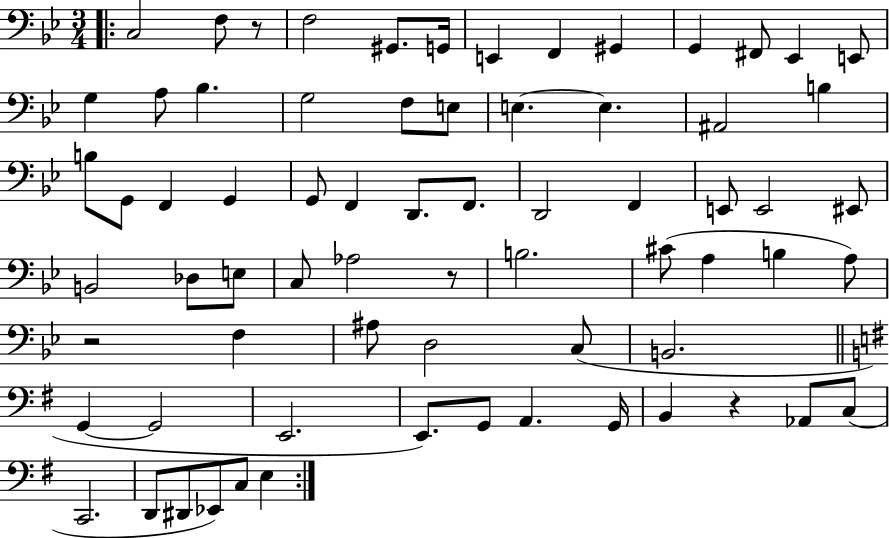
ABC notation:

X:1
T:
M:3/4
L:1/8
K:Bb clef=bass
|: C,4 F, z | F,4 ^G,,3/2 =G,,/2 | =E,,2 F,,2 ^G,,2 | G,,2 ^F,, E,,2 =E,, |
G,2 A, B,3 | G,4 F, =E, | =E,3- =E,3 | ^A,,4 =B,2 |
=B, G,, F,,2 G,,2 | G,, F,,2 D,,3/2 F,,3/2 | D,,4 F,,2 | =E,, =E,,4 ^E,, |
=B,,4 _D, =E, | C, _A,4 z | =B,6 | (^C A,2 =B,2 A,) |
z4 F,2 | ^A, D,4 (C, | =B,,6 ||
K:G clef=bass
G,,2- G,,4 | E,,6 | E,,3/2) G,, A,,3 G,,/2 | B,,2 z2 _A,, (C, |
C,,6 | D,, ^D,, _E,,) C, =E,2 :|